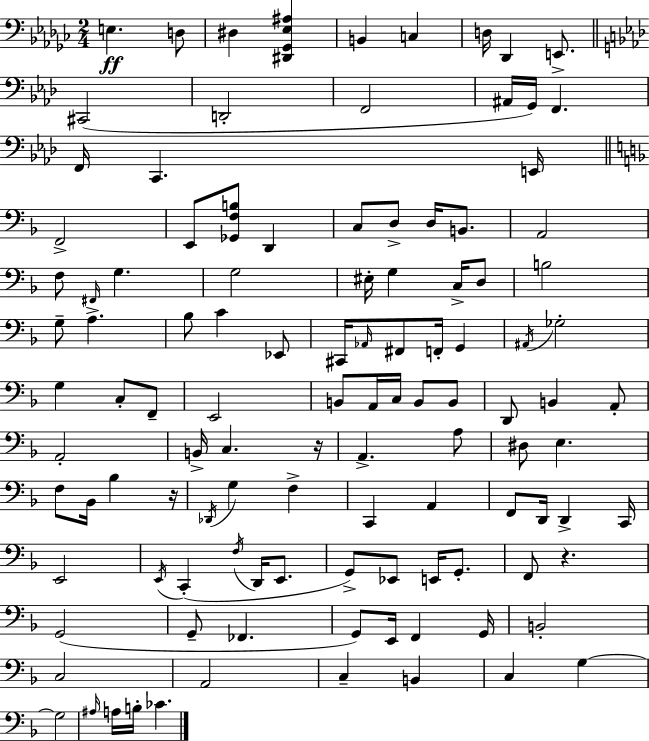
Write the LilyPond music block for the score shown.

{
  \clef bass
  \numericTimeSignature
  \time 2/4
  \key ees \minor
  e4.\ff d8 | dis4 <dis, ges, ees ais>4 | b,4 c4 | d16 des,4 e,8.-> | \break \bar "||" \break \key f \minor cis,2( | d,2-. | f,2 | ais,16 g,16) f,4. | \break f,16 c,4. e,16 | \bar "||" \break \key f \major f,2-> | e,8 <ges, f b>8 d,4 | c8 d8-> d16 b,8. | a,2 | \break f8 \grace { fis,16 } g4. | g2 | eis16-. g4 c16-> d8 | b2 | \break g8-- a4.-> | bes8 c'4 ees,8 | cis,16 \grace { aes,16 } fis,8 f,16-. g,4 | \acciaccatura { ais,16 } ges2-. | \break g4 c8-. f,8-- | e,2 | b,8 a,16 c16 b,8 b,8 | d,8 b,4 a,8-. | \break a,2-. | b,16-> c4. r16 | a,4.-> a8 | dis8 e4. | \break f8 bes,16 bes4 r16 | \acciaccatura { des,16 } g4 f4-> | c,4 a,4 | f,8 d,16 d,4-> c,16 | \break e,2 | \acciaccatura { e,16 } c,4-.( \acciaccatura { f16 } d,16 e,8. | g,8->) ees,8 e,16 g,8.-. | f,8 r4. | \break g,2( | g,8-- fes,4. | g,8) e,16 f,4 g,16 | b,2-. | \break c2 | a,2 | c4-- b,4 | c4 g4~ | \break g2 | \grace { ais16 } a16 b16-. ces'4. | \bar "|."
}